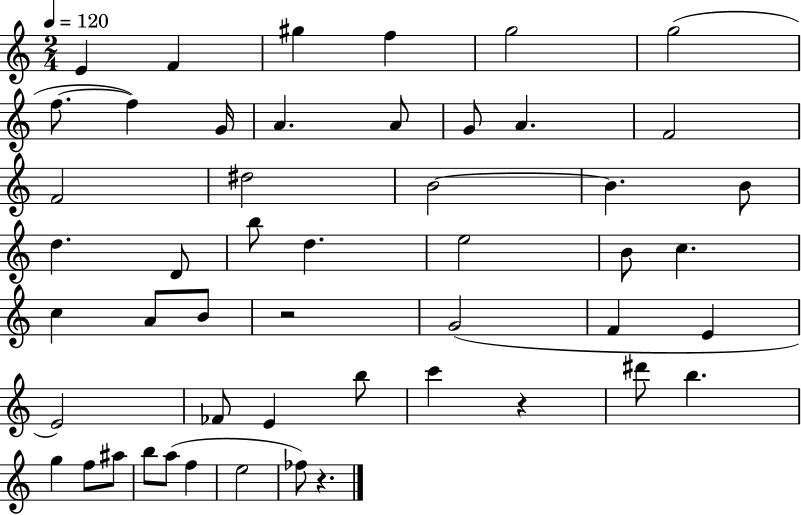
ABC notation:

X:1
T:
M:2/4
L:1/8
Q:1/4=120
K:C
E2 F2 | ^g2 f2 | g4 | (g4 |
f3/2- f2) G/2 | A3 A | G A3 | F4 |
F4 | ^d4 | B4- | B3 B |
d3 D | b d3 | e4 | B c3 |
c2 A B | z4 | (G4 | F2 E2 |
E4) | _F E2 b | c'2 z2 | ^d' b3 |
g2 f ^a | b (a f2 | e4 | _f) z3 |]